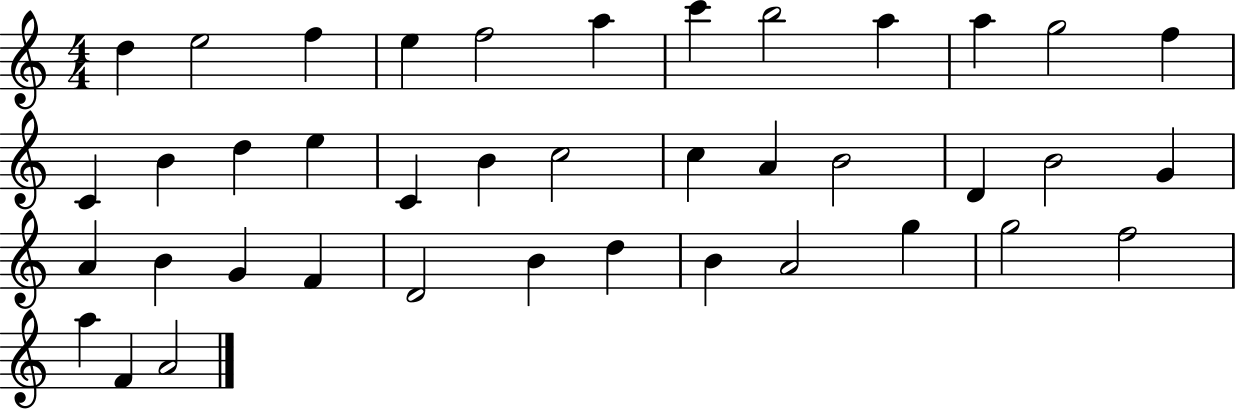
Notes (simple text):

D5/q E5/h F5/q E5/q F5/h A5/q C6/q B5/h A5/q A5/q G5/h F5/q C4/q B4/q D5/q E5/q C4/q B4/q C5/h C5/q A4/q B4/h D4/q B4/h G4/q A4/q B4/q G4/q F4/q D4/h B4/q D5/q B4/q A4/h G5/q G5/h F5/h A5/q F4/q A4/h